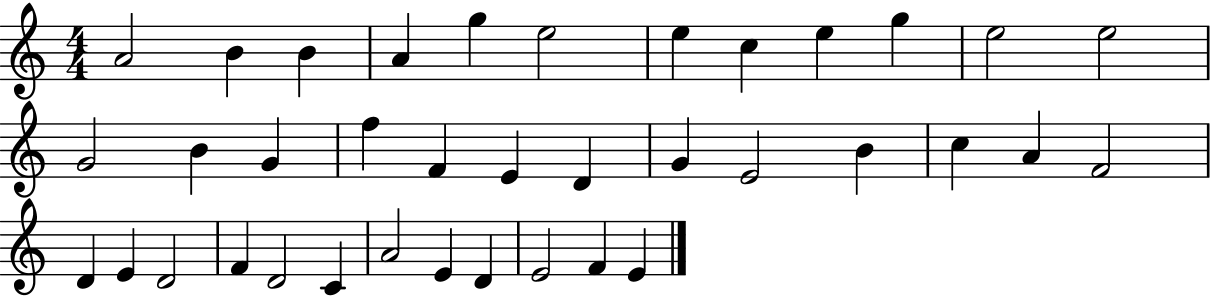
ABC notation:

X:1
T:
M:4/4
L:1/8
K:C
A4 B2 B2 | A2 g2 e4 | e2 c2 e2 g2 | e4 e4 |
G4 B2 G2 | f2 F2 E2 D2 | G2 E4 B2 | c2 A2 F4 |
D2 E2 D4 | F2 D4 C2 | A4 E2 D2 | E4 F2 E2 |]